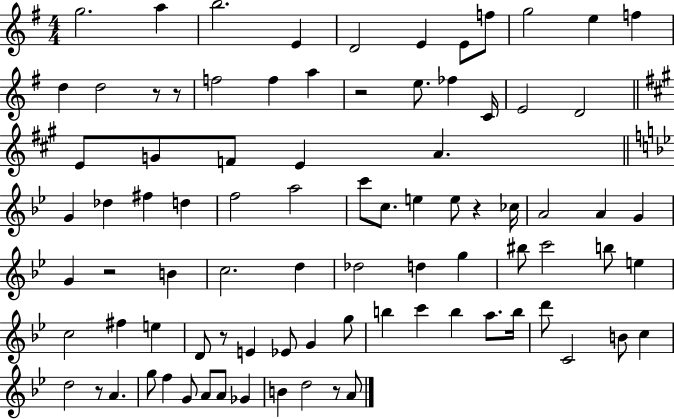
{
  \clef treble
  \numericTimeSignature
  \time 4/4
  \key g \major
  g''2. a''4 | b''2. e'4 | d'2 e'4 e'8 f''8 | g''2 e''4 f''4 | \break d''4 d''2 r8 r8 | f''2 f''4 a''4 | r2 e''8. fes''4 c'16 | e'2 d'2 | \break \bar "||" \break \key a \major e'8 g'8 f'8 e'4 a'4. | \bar "||" \break \key g \minor g'4 des''4 fis''4 d''4 | f''2 a''2 | c'''8 c''8. e''4 e''8 r4 ces''16 | a'2 a'4 g'4 | \break g'4 r2 b'4 | c''2. d''4 | des''2 d''4 g''4 | bis''8 c'''2 b''8 e''4 | \break c''2 fis''4 e''4 | d'8 r8 e'4 ees'8 g'4 g''8 | b''4 c'''4 b''4 a''8. b''16 | d'''8 c'2 b'8 c''4 | \break d''2 r8 a'4. | g''8 f''4 g'8 a'8 a'8 ges'4 | b'4 d''2 r8 a'8 | \bar "|."
}